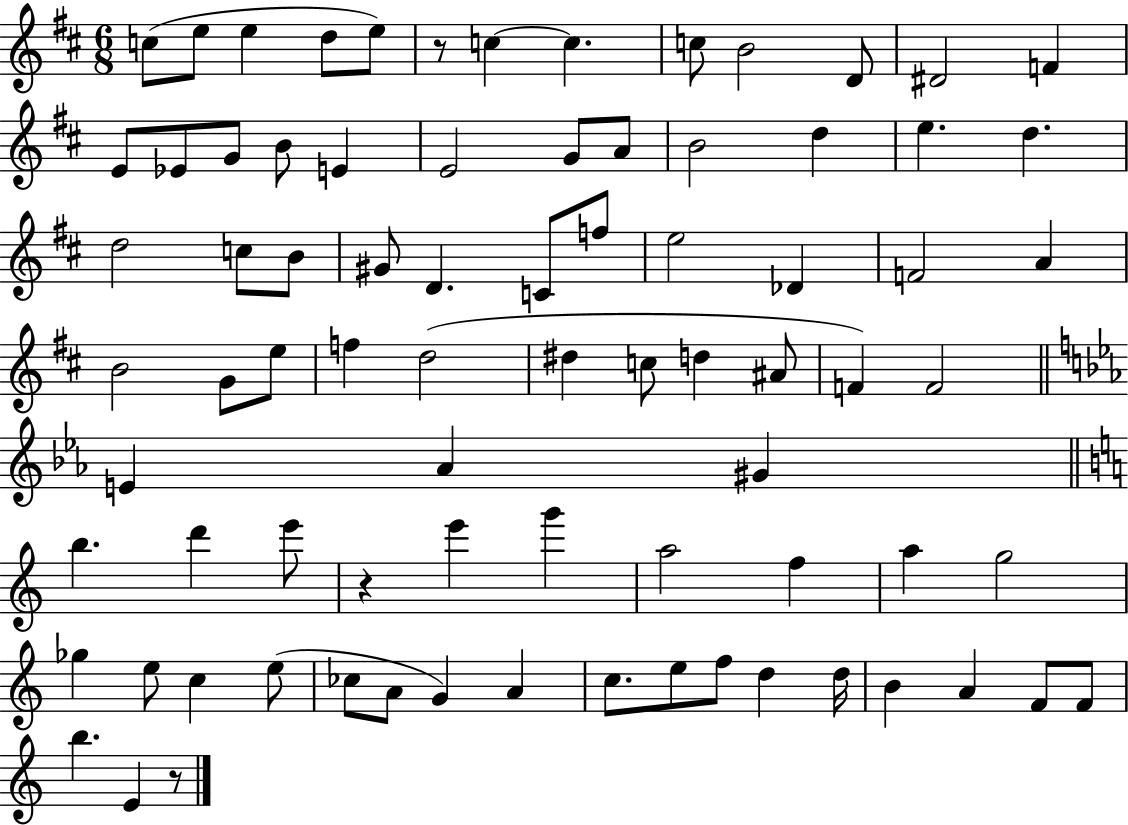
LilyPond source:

{
  \clef treble
  \numericTimeSignature
  \time 6/8
  \key d \major
  c''8( e''8 e''4 d''8 e''8) | r8 c''4~ c''4. | c''8 b'2 d'8 | dis'2 f'4 | \break e'8 ees'8 g'8 b'8 e'4 | e'2 g'8 a'8 | b'2 d''4 | e''4. d''4. | \break d''2 c''8 b'8 | gis'8 d'4. c'8 f''8 | e''2 des'4 | f'2 a'4 | \break b'2 g'8 e''8 | f''4 d''2( | dis''4 c''8 d''4 ais'8 | f'4) f'2 | \break \bar "||" \break \key ees \major e'4 aes'4 gis'4 | \bar "||" \break \key a \minor b''4. d'''4 e'''8 | r4 e'''4 g'''4 | a''2 f''4 | a''4 g''2 | \break ges''4 e''8 c''4 e''8( | ces''8 a'8 g'4) a'4 | c''8. e''8 f''8 d''4 d''16 | b'4 a'4 f'8 f'8 | \break b''4. e'4 r8 | \bar "|."
}